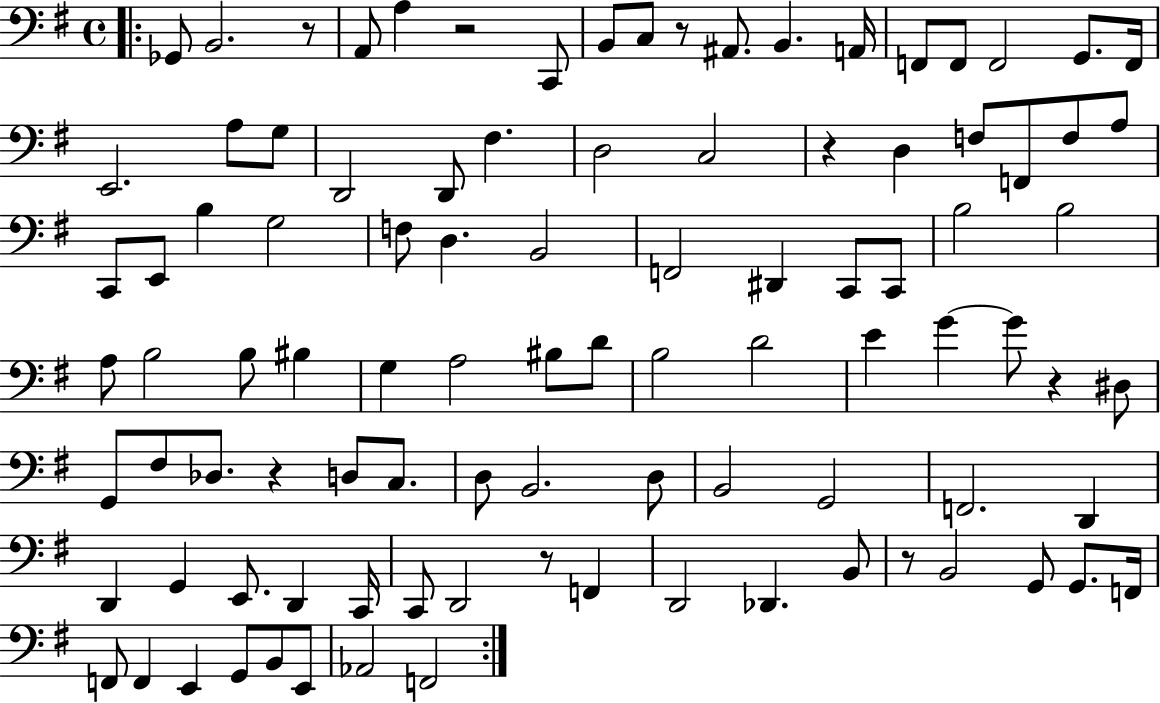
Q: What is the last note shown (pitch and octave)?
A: F2